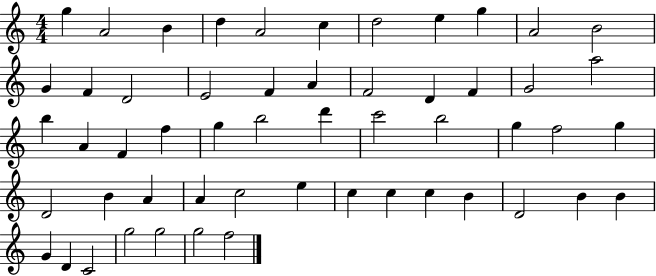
{
  \clef treble
  \numericTimeSignature
  \time 4/4
  \key c \major
  g''4 a'2 b'4 | d''4 a'2 c''4 | d''2 e''4 g''4 | a'2 b'2 | \break g'4 f'4 d'2 | e'2 f'4 a'4 | f'2 d'4 f'4 | g'2 a''2 | \break b''4 a'4 f'4 f''4 | g''4 b''2 d'''4 | c'''2 b''2 | g''4 f''2 g''4 | \break d'2 b'4 a'4 | a'4 c''2 e''4 | c''4 c''4 c''4 b'4 | d'2 b'4 b'4 | \break g'4 d'4 c'2 | g''2 g''2 | g''2 f''2 | \bar "|."
}